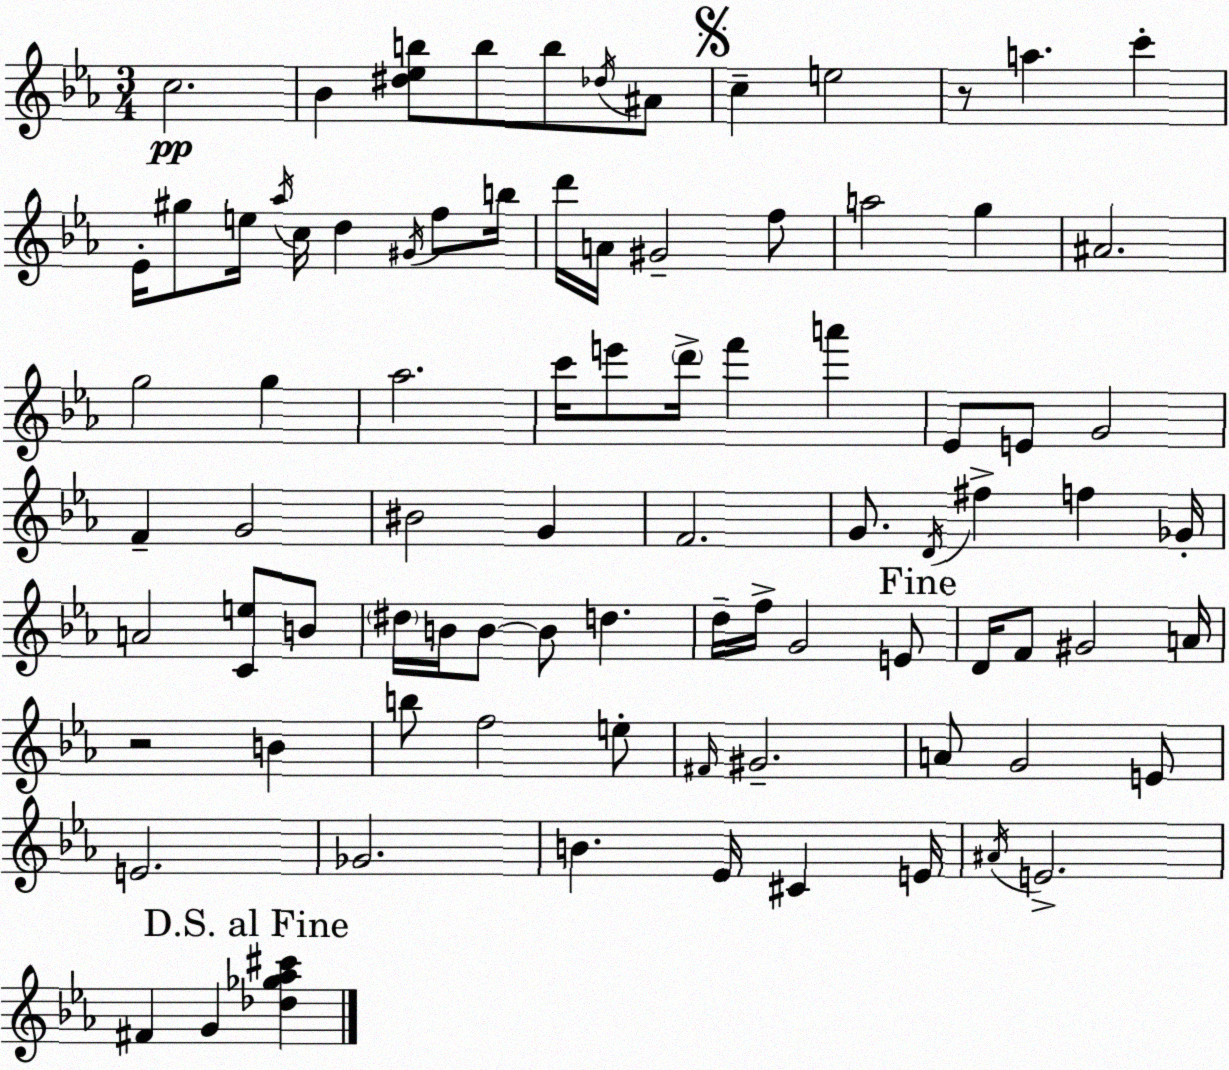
X:1
T:
M:3/4
L:1/8
K:Eb
!pp!c6 | B2 [^de=b] =b =b {/_d/2} ^A !segno!| !tenuto!c2 =e4 | z =a3 .c'2 |
.E/2 ^g =e/2 {/a/2} c/2 d2 {/^G/2} f =b/2 | d'/2 =A/2 !tenuto!^G4 f | =a4 g2 | ^A6 |
g4 g2 | a6 | c'/2 =e' !accent!d'/2 f'2 =a'2 | E =E G4 |
!tenuto!F2 G4 | ^B4 G2 | F6 | G3/2 {/D/2} !accent!^f2 =f2 ._G/2 |
=A4 [C=e] =B | ^d/2 =B/2 =B- =B =d3 | !tenuto!d/2 !accent!f/2 G4 =E "^Fine"| D/2 F ^G4 =A/2 |
z4 =B2 | =b f4 .=e | {^F/2} !tenuto!^G6 | =A G4 =E |
=E6 | _G6 | =B3 E/2 ^C2 =E/2 | {/^A/2} !accent!=E6 |
^F2 G2 [_d_ga^c']2 "^D.S. al Fine"|]